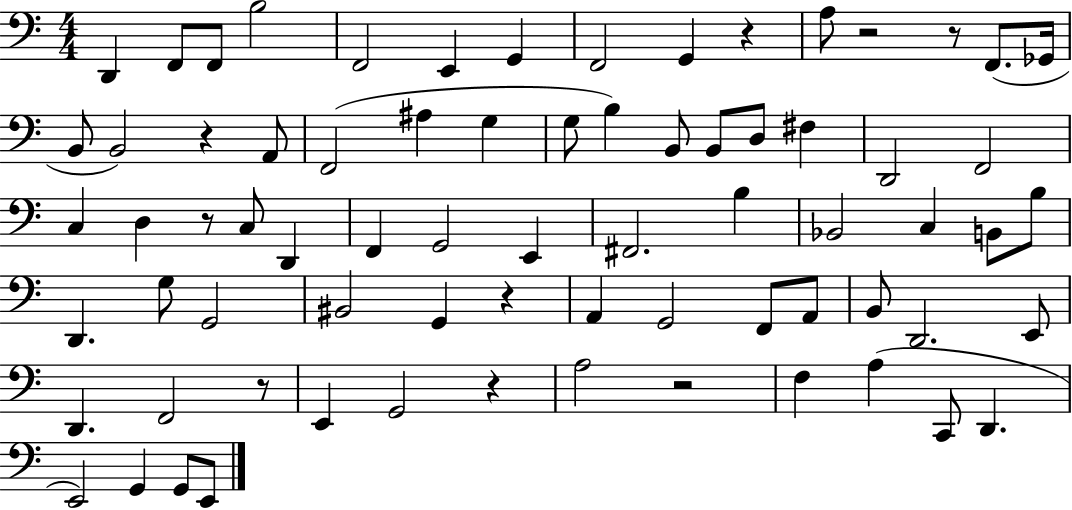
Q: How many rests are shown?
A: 9